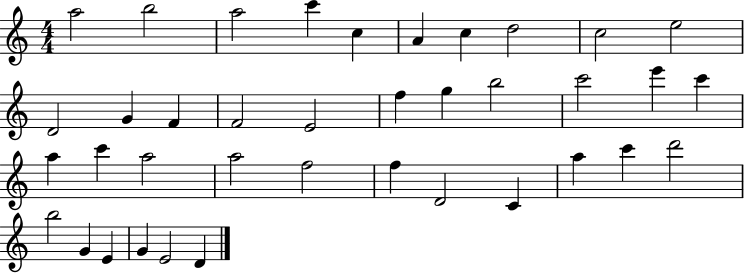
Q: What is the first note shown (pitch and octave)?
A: A5